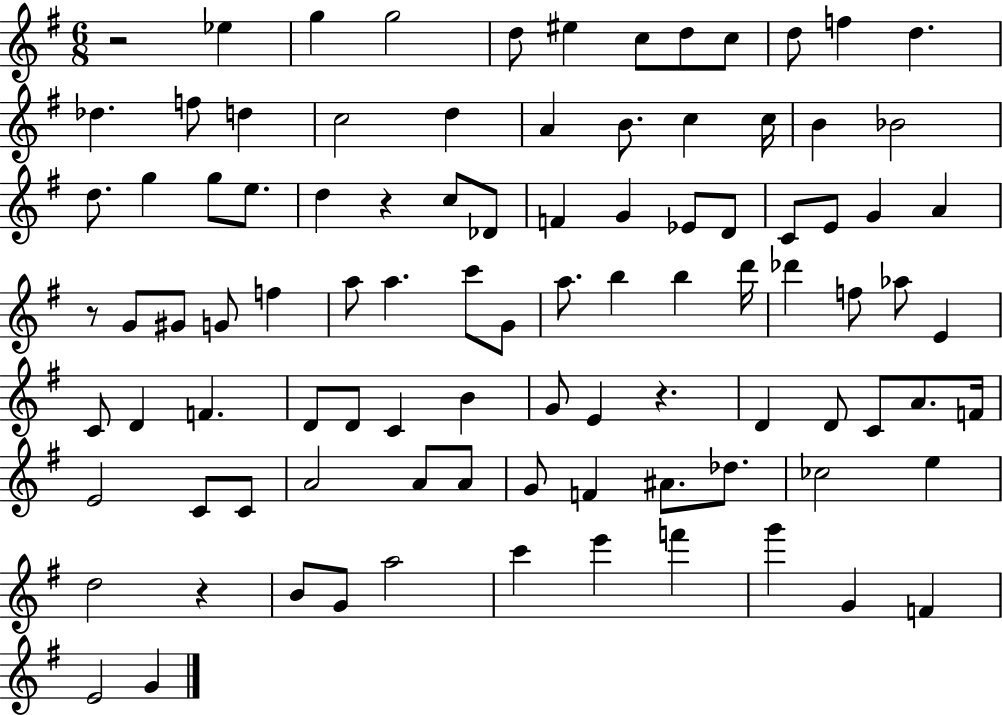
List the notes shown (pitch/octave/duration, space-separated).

R/h Eb5/q G5/q G5/h D5/e E#5/q C5/e D5/e C5/e D5/e F5/q D5/q. Db5/q. F5/e D5/q C5/h D5/q A4/q B4/e. C5/q C5/s B4/q Bb4/h D5/e. G5/q G5/e E5/e. D5/q R/q C5/e Db4/e F4/q G4/q Eb4/e D4/e C4/e E4/e G4/q A4/q R/e G4/e G#4/e G4/e F5/q A5/e A5/q. C6/e G4/e A5/e. B5/q B5/q D6/s Db6/q F5/e Ab5/e E4/q C4/e D4/q F4/q. D4/e D4/e C4/q B4/q G4/e E4/q R/q. D4/q D4/e C4/e A4/e. F4/s E4/h C4/e C4/e A4/h A4/e A4/e G4/e F4/q A#4/e. Db5/e. Cb5/h E5/q D5/h R/q B4/e G4/e A5/h C6/q E6/q F6/q G6/q G4/q F4/q E4/h G4/q